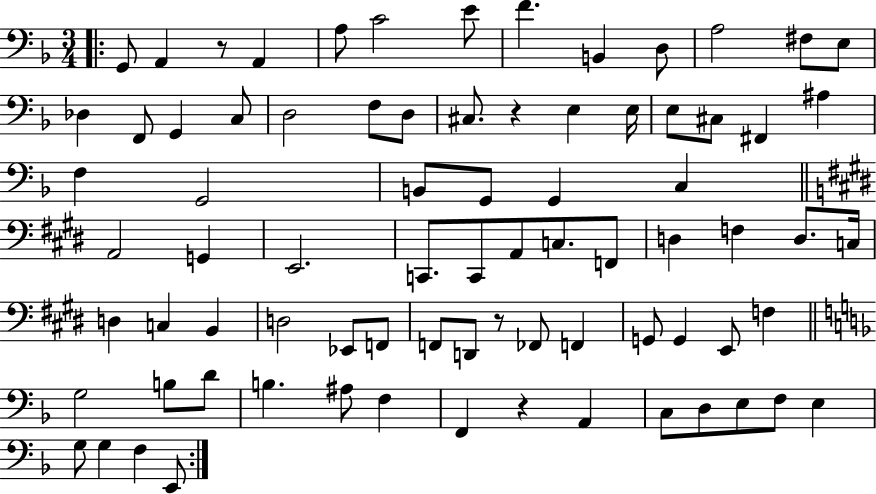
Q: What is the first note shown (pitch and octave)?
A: G2